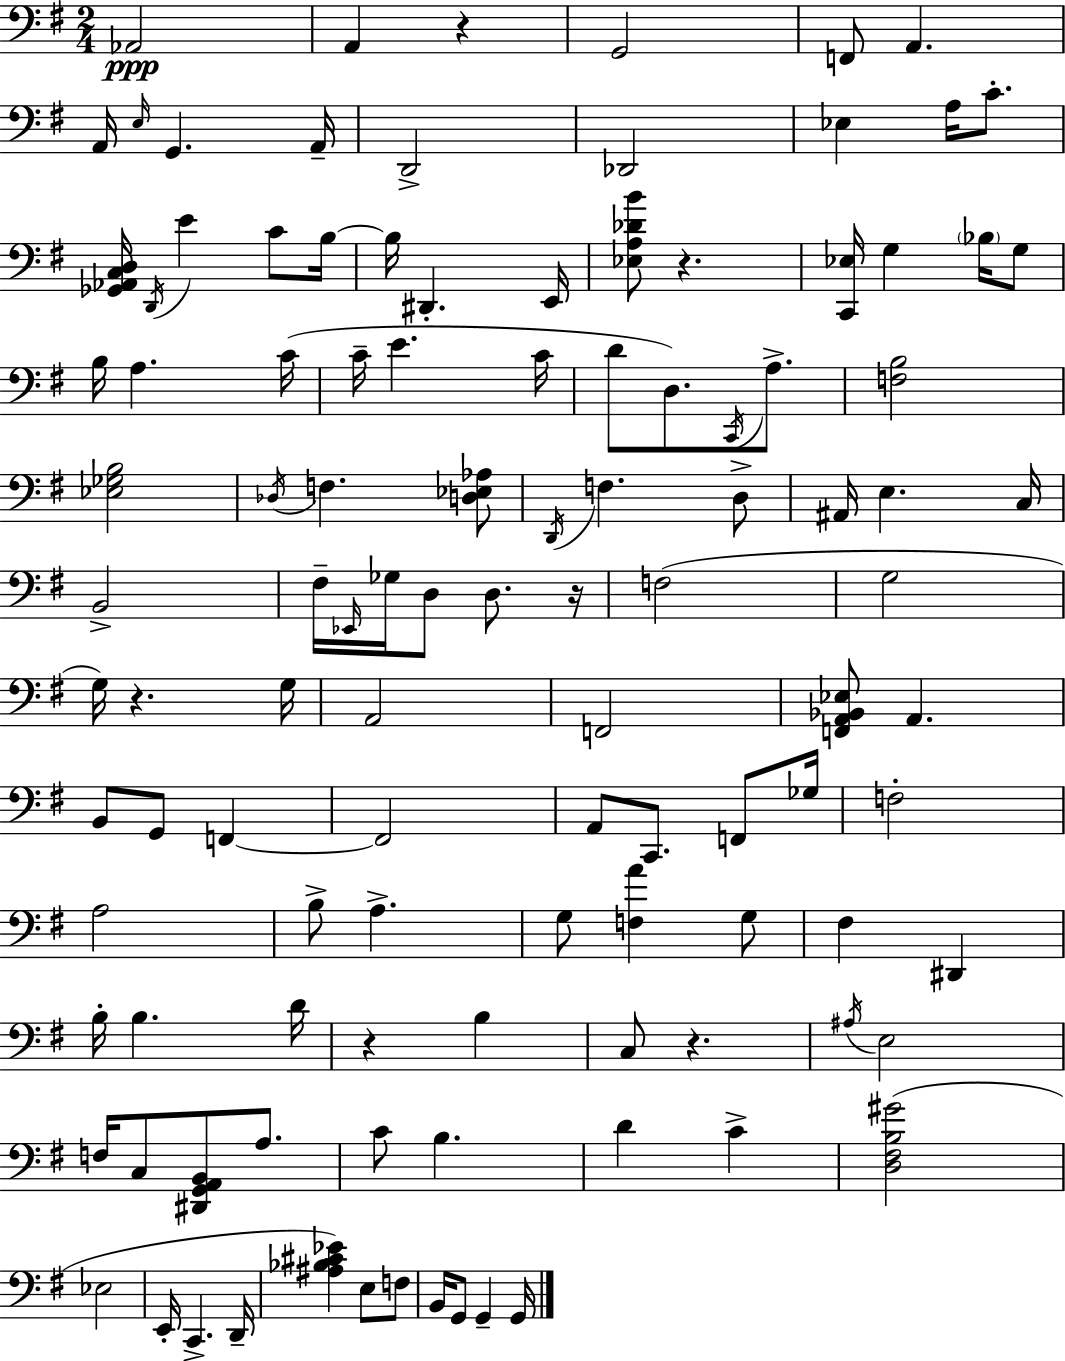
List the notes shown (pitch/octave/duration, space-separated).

Ab2/h A2/q R/q G2/h F2/e A2/q. A2/s {E3/s} G2/q. A2/s D2/h Db2/h Eb3/q A3/s C4/e. [Gb2,Ab2,C3,D3]/s {D2/s} E4/q C4/e B3/s B3/s D#2/q. E2/s [Eb3,A3,Db4,B4]/e R/q. [C2,Eb3]/s G3/q Bb3/s G3/e B3/s A3/q. C4/s C4/s E4/q. C4/s D4/e D3/e. {C2/s} A3/e. [F3,B3]/h [Eb3,Gb3,B3]/h {Db3/s} F3/q. [D3,Eb3,Ab3]/e {D2/s} F3/q. D3/e A#2/s E3/q. C3/s B2/h F#3/s {Eb2/s} Gb3/s D3/e D3/e. R/s F3/h G3/h G3/s R/q. G3/s A2/h F2/h [F2,A2,Bb2,Eb3]/e A2/q. B2/e G2/e F2/q F2/h A2/e C2/e. F2/e Gb3/s F3/h A3/h B3/e A3/q. G3/e [F3,A4]/q G3/e F#3/q D#2/q B3/s B3/q. D4/s R/q B3/q C3/e R/q. {A#3/s} E3/h F3/s C3/e [D#2,G2,A2,B2]/e A3/e. C4/e B3/q. D4/q C4/q [D3,F#3,B3,G#4]/h Eb3/h E2/s C2/q. D2/s [A#3,Bb3,C#4,Eb4]/q E3/e F3/e B2/s G2/e G2/q G2/s